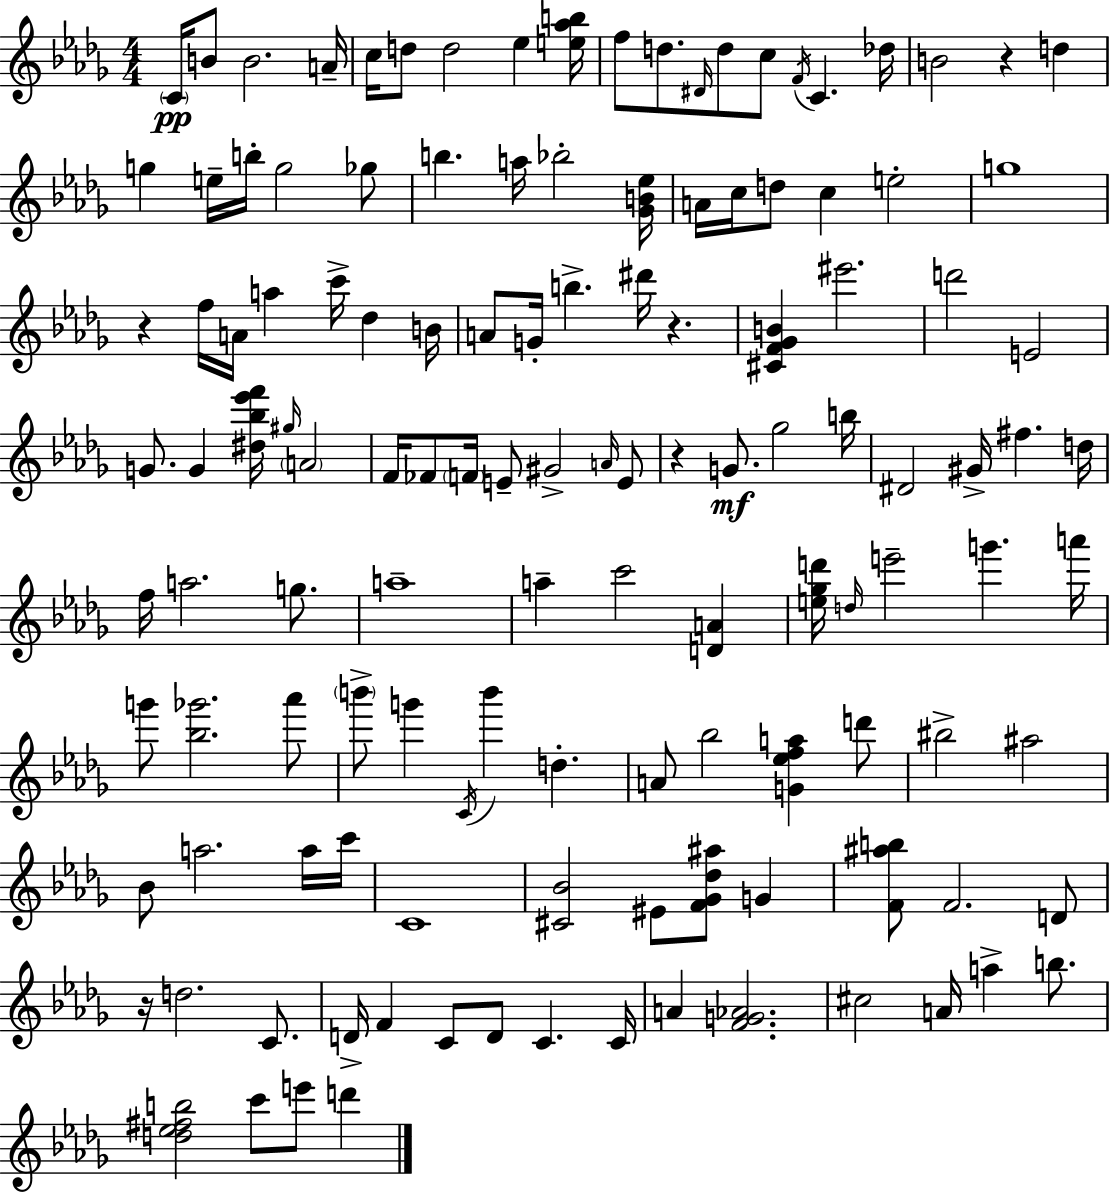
C4/s B4/e B4/h. A4/s C5/s D5/e D5/h Eb5/q [E5,Ab5,B5]/s F5/e D5/e. {D#4/s} D5/e C5/e {F4/s} C4/q. Db5/s B4/h R/q D5/q G5/q E5/s B5/s G5/h Gb5/e B5/q. A5/s Bb5/h [Gb4,B4,Eb5]/s A4/s C5/s D5/e C5/q E5/h G5/w R/q F5/s A4/s A5/q C6/s Db5/q B4/s A4/e G4/s B5/q. D#6/s R/q. [C#4,F4,Gb4,B4]/q E#6/h. D6/h E4/h G4/e. G4/q [D#5,Bb5,Eb6,F6]/s {G#5/s} A4/h F4/s Fb4/e F4/s E4/e G#4/h {A4/s} E4/e R/q G4/e. Gb5/h B5/s D#4/h G#4/s F#5/q. D5/s F5/s A5/h. G5/e. A5/w A5/q C6/h [D4,A4]/q [E5,Gb5,D6]/s {D5/s} E6/h G6/q. A6/s G6/e [Bb5,Gb6]/h. Ab6/e B6/e G6/q {C4/s} B6/q D5/q. A4/e Bb5/h [G4,Eb5,F5,A5]/q D6/e B#5/h A#5/h Bb4/e A5/h. A5/s C6/s C4/w [C#4,Bb4]/h E#4/e [F4,Gb4,Db5,A#5]/e G4/q [F4,A#5,B5]/e F4/h. D4/e R/s D5/h. C4/e. D4/s F4/q C4/e D4/e C4/q. C4/s A4/q [F4,G4,Ab4]/h. C#5/h A4/s A5/q B5/e. [D5,Eb5,F#5,B5]/h C6/e E6/e D6/q